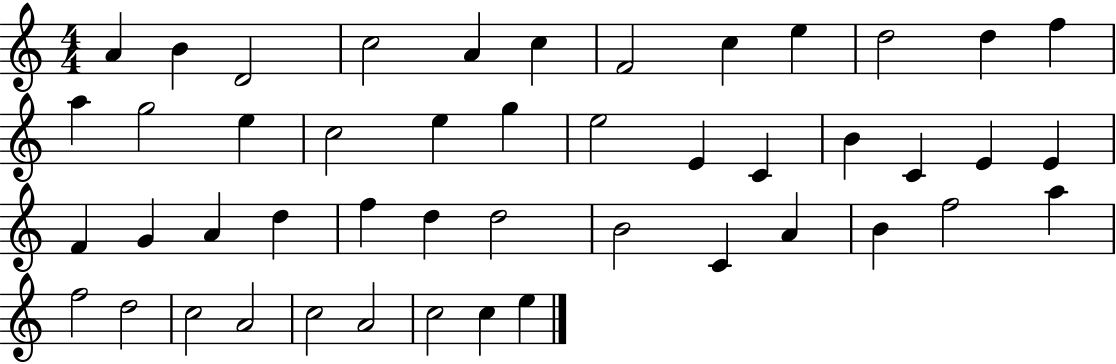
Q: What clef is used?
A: treble